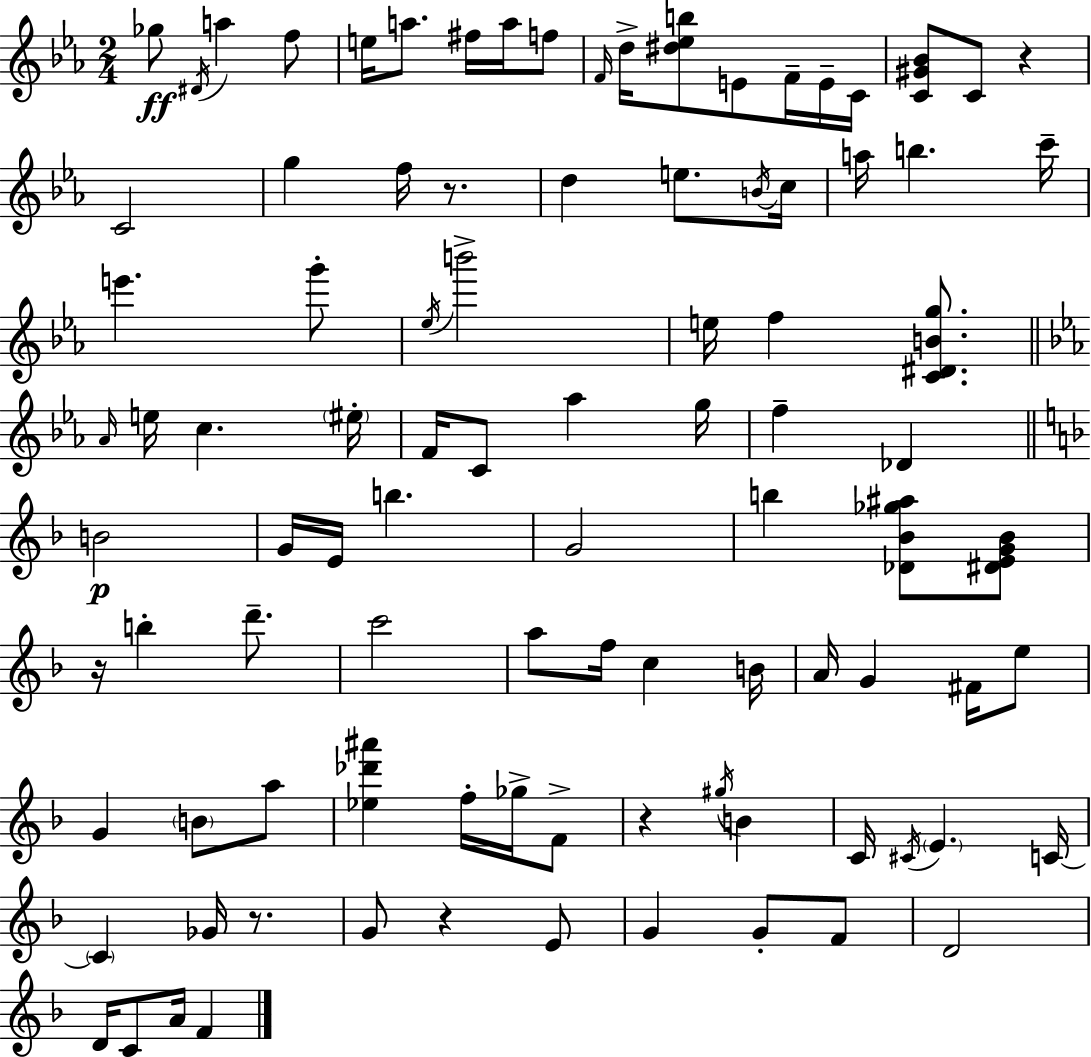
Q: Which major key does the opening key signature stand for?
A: Eb major